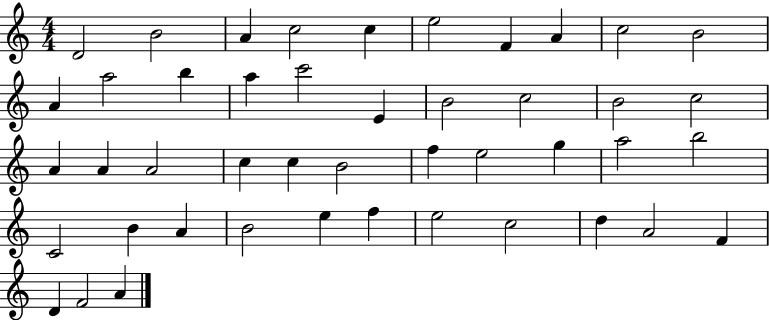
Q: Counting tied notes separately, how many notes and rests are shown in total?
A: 45